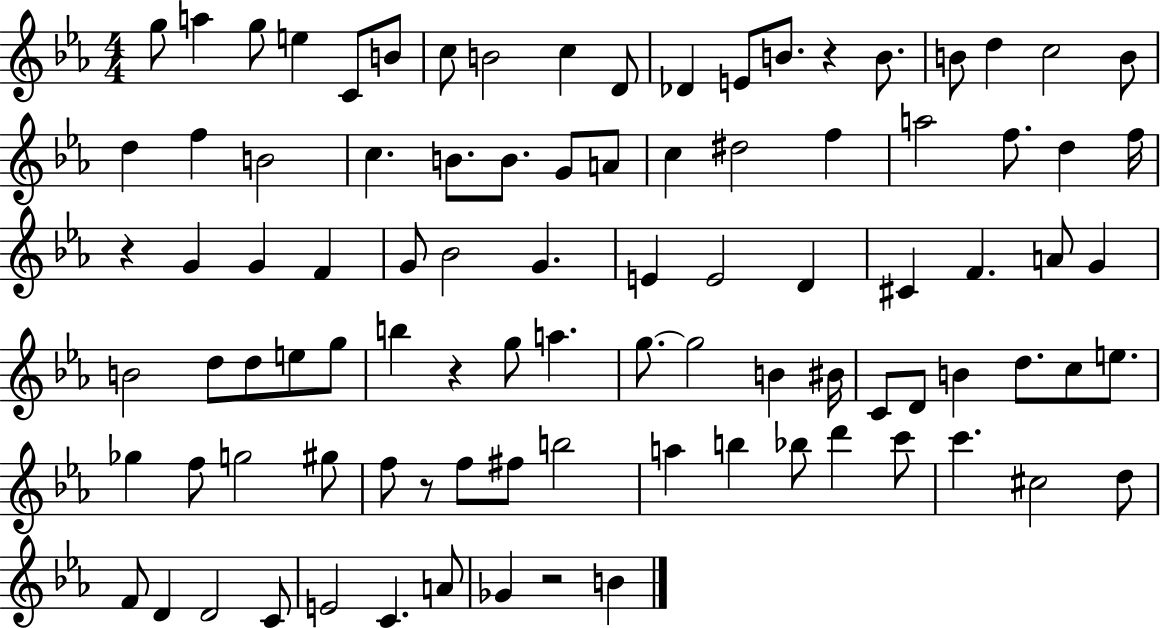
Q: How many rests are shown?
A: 5